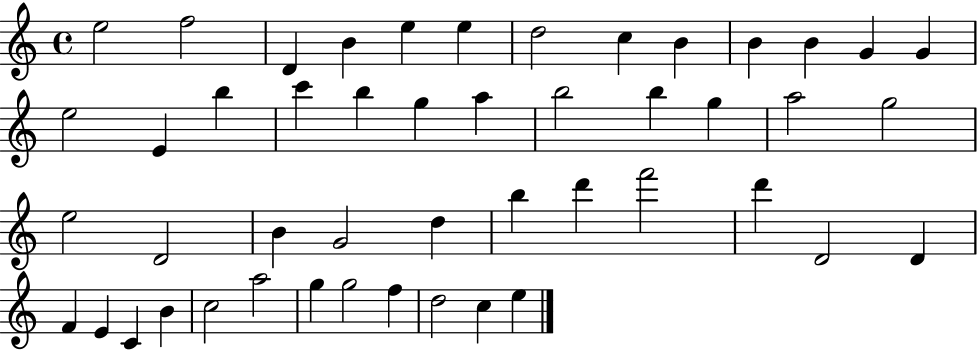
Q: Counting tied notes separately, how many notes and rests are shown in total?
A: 48